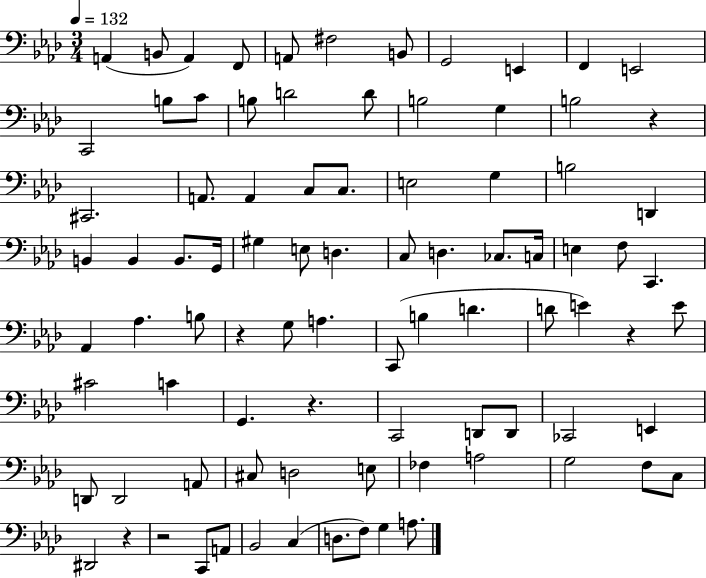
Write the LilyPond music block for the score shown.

{
  \clef bass
  \numericTimeSignature
  \time 3/4
  \key aes \major
  \tempo 4 = 132
  a,4( b,8 a,4) f,8 | a,8 fis2 b,8 | g,2 e,4 | f,4 e,2 | \break c,2 b8 c'8 | b8 d'2 d'8 | b2 g4 | b2 r4 | \break cis,2. | a,8. a,4 c8 c8. | e2 g4 | b2 d,4 | \break b,4 b,4 b,8. g,16 | gis4 e8 d4. | c8 d4. ces8. c16 | e4 f8 c,4. | \break aes,4 aes4. b8 | r4 g8 a4. | c,8( b4 d'4. | d'8 e'4) r4 e'8 | \break cis'2 c'4 | g,4. r4. | c,2 d,8 d,8 | ces,2 e,4 | \break d,8 d,2 a,8 | cis8 d2 e8 | fes4 a2 | g2 f8 c8 | \break dis,2 r4 | r2 c,8 a,8 | bes,2 c4( | d8. f8) g4 a8. | \break \bar "|."
}